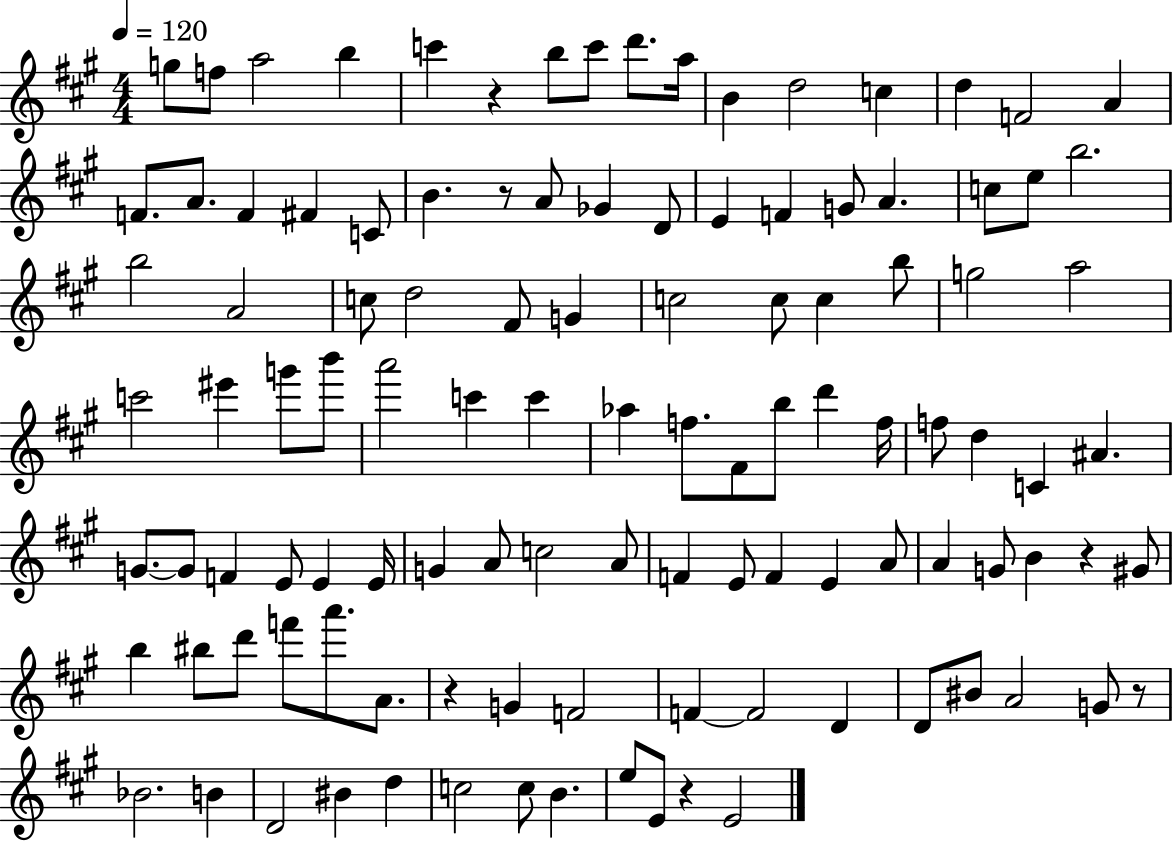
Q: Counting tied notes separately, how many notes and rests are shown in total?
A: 111